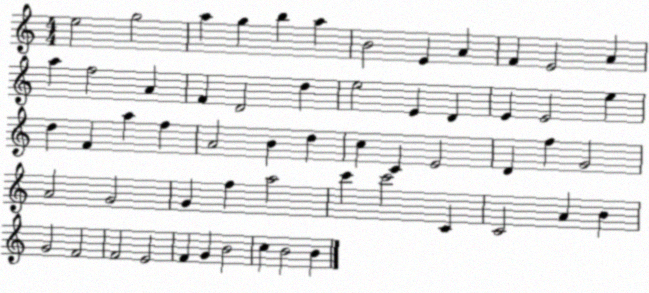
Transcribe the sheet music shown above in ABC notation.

X:1
T:
M:4/4
L:1/8
K:C
e4 g4 | a2 g2 b2 a2 | B4 E2 A2 | F2 E4 A2 |
a2 f4 A2 | F2 D4 d2 | e4 E2 D2 | E2 E4 e2 |
d2 F2 a2 f2 | A4 B2 d2 | c2 C2 E4 | D2 f2 G4 |
A4 G4 | G2 f2 a4 | c'2 c'4 C2 | C4 A2 B2 |
G4 F4 | F4 E4 | F2 G2 B4 | c2 B4 B2 |]